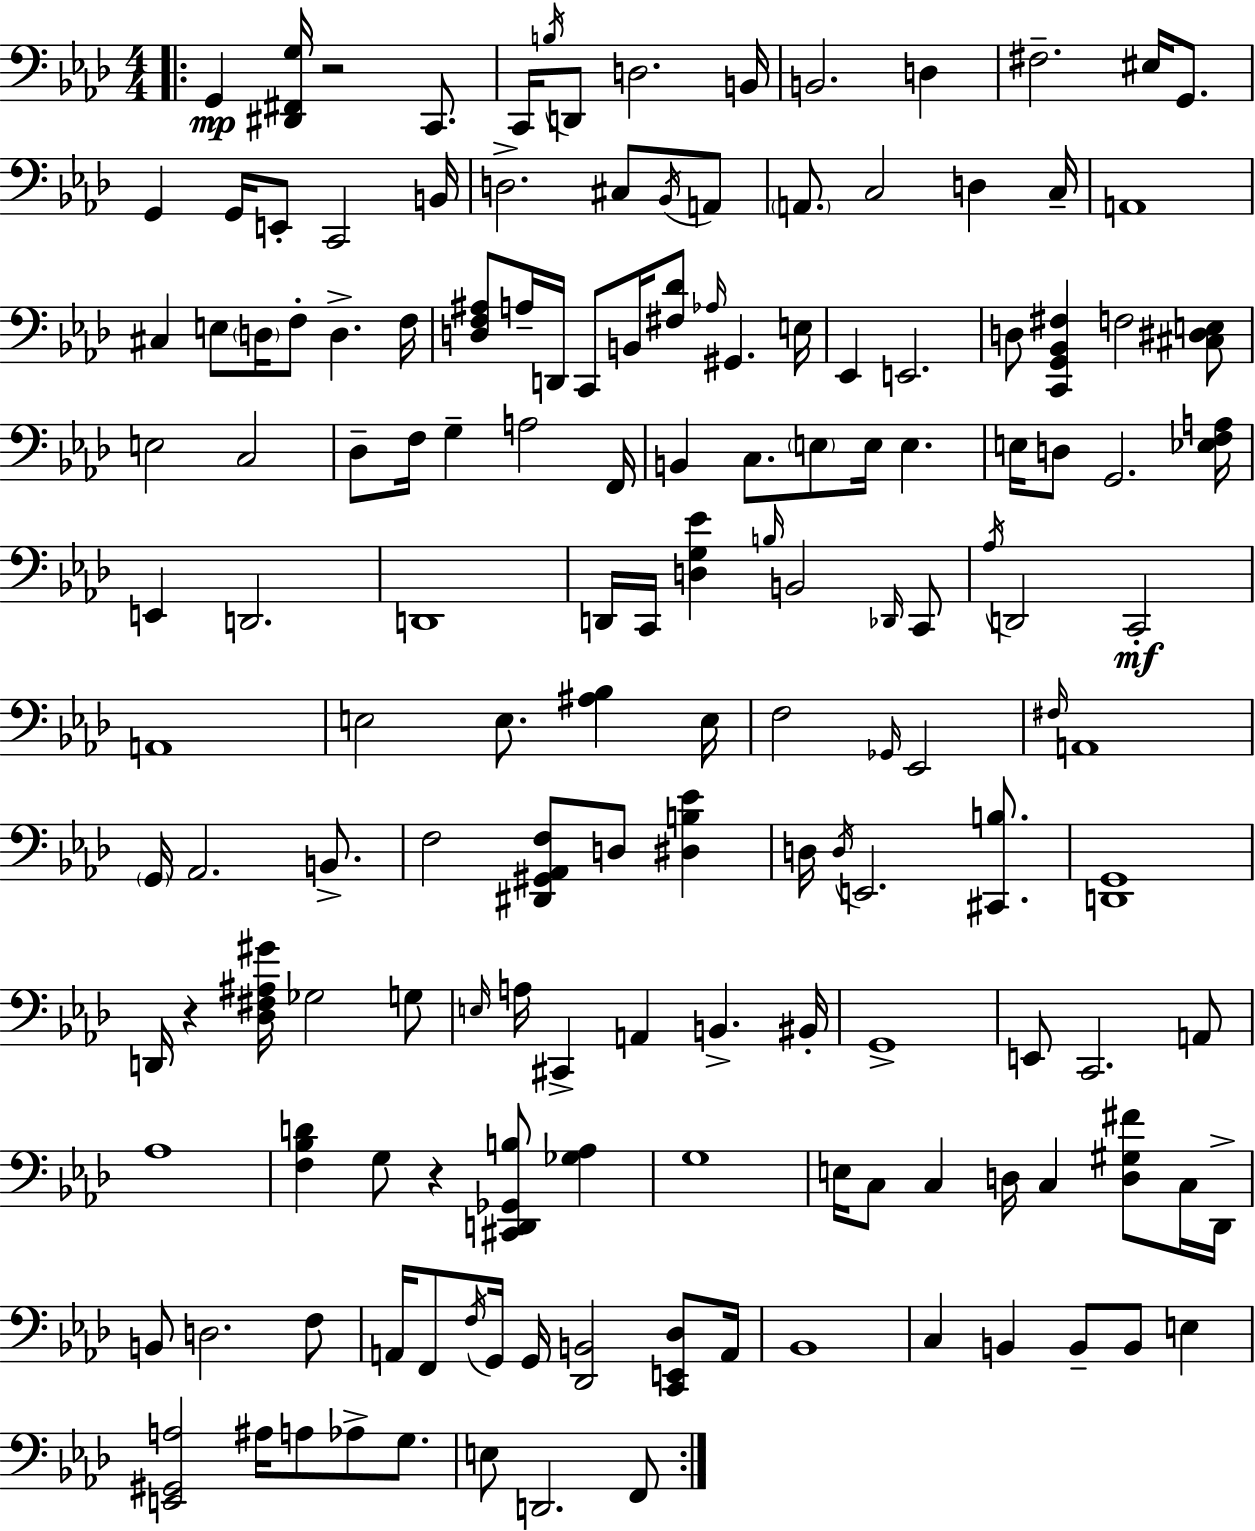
{
  \clef bass
  \numericTimeSignature
  \time 4/4
  \key aes \major
  \repeat volta 2 { \bar ".|:" g,4\mp <dis, fis, g>16 r2 c,8. | c,16 \acciaccatura { b16 } d,8 d2. b,16 | b,2. d4 | fis2.-- eis16 g,8. | \break g,4 g,16 e,8-. c,2 b,16 | d2.-> cis8 \acciaccatura { bes,16 } a,8 | \parenthesize a,8. c2 d4 c16-- | a,1 | \break cis4 e8 \parenthesize d16 f8-. d4.-> f16 | <d f ais>8 a16-- d,16 c,8 b,16 <fis des'>8 \grace { aes16 } gis,4. e16 | ees,4 e,2. | d8 <c, g, bes, fis>4 f2 <cis dis e>8 | \break e2 c2 | des8-- f16 g4-- a2 f,16 | b,4 c8. \parenthesize e8 e16 e4. | e16 d8 g,2. <ees f a>16 | \break e,4 d,2. | d,1 | d,16 c,16 <d g ees'>4 \grace { b16 } b,2 \grace { des,16 } c,8 | \acciaccatura { aes16 } d,2 c,2-.\mf | \break a,1 | e2 e8. <ais bes>4 e16 | f2 \grace { ges,16 } ees,2 | \grace { fis16 } a,1 | \break \parenthesize g,16 aes,2. b,8.-> | f2 <dis, gis, aes, f>8 d8 <dis b ees'>4 | d16 \acciaccatura { d16 } e,2. <cis, b>8. | <d, g,>1 | \break d,16 r4 <des fis ais gis'>16 ges2 g8 | \grace { e16 } a16 cis,4-> a,4 b,4.-> bis,16-. | g,1-> | e,8 c,2. a,8 | \break aes1 | <f bes d'>4 g8 r4 <cis, d, ges, b>8 <ges aes>4 | g1 | e16 c8 c4 d16 c4 <d gis fis'>8 c16 des,16-> | \break b,8 d2. f8 | a,16 f,8 \acciaccatura { f16 } g,16 g,16 <des, b,>2 <c, e, des>8 a,16 | bes,1 | c4 b,4 b,8-- b,8 e4 | \break <e, gis, a>2 ais16 a8 aes8-> g8. | e8 d,2. f,8 | }
}